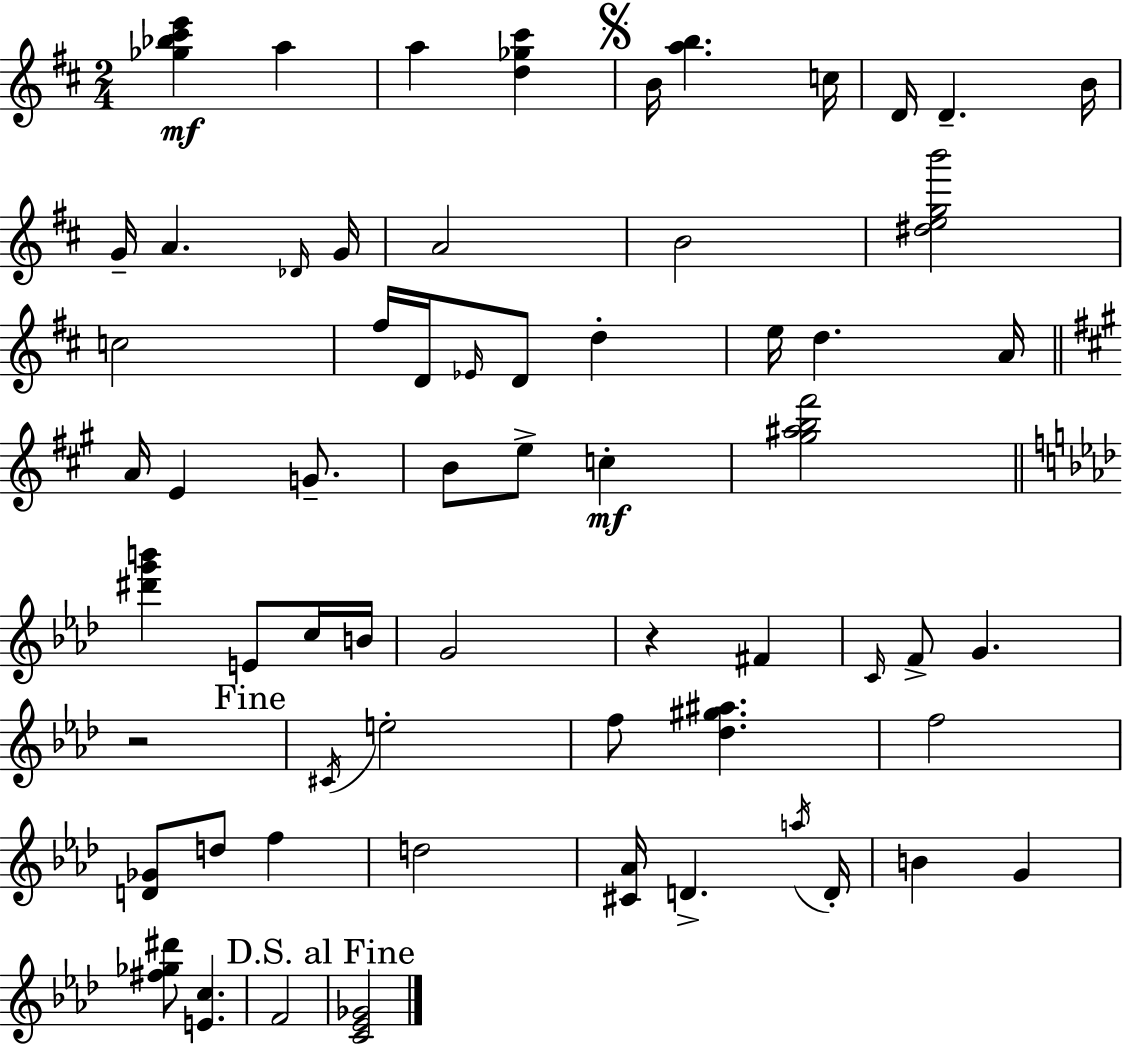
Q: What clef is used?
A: treble